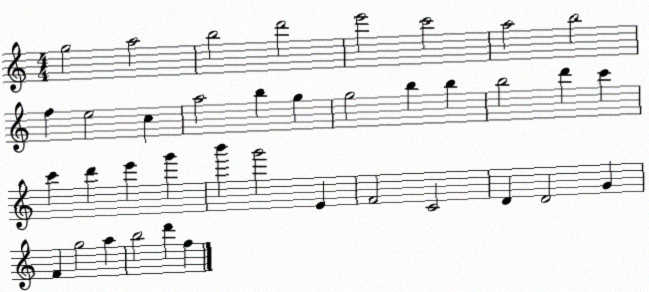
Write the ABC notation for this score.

X:1
T:
M:4/4
L:1/8
K:C
g4 a4 | b4 d'4 | e'4 c'4 | a4 b4 |
f2 e4 c2 | a4 b2 g2 | g4 b2 b2 | b4 d'2 c'2 |
c'2 d'2 e'2 g'2 | b'2 g'4 E2 | F4 C4 | D2 D4 G2 |
F2 g4 a2 | b4 d'2 f2 |]